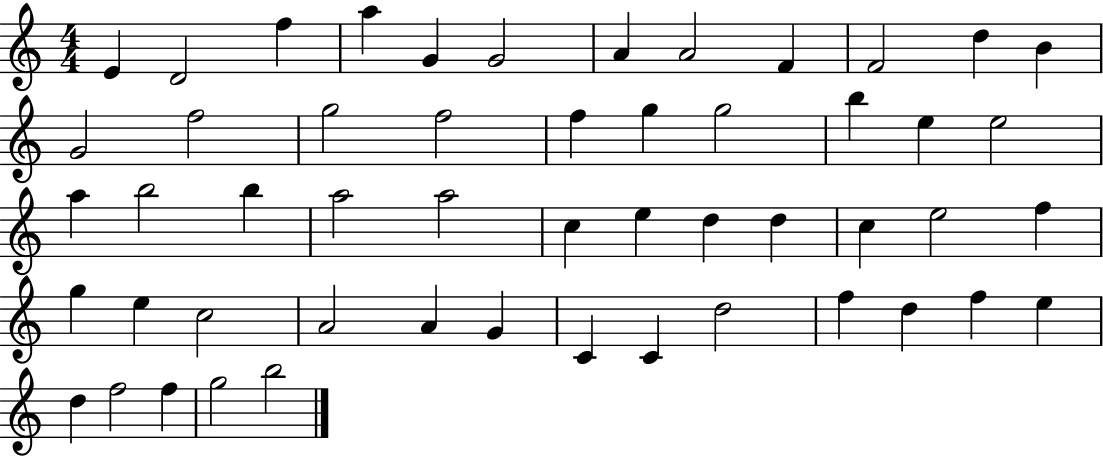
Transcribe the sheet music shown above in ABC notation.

X:1
T:
M:4/4
L:1/8
K:C
E2 D4 f2 | a2 G2 G4 | A2 A4 F2 | F4 d2 B2 |
G4 f4 | g4 f4 | f2 g2 g4 | b2 e2 e4 |
a2 b4 b2 | a4 a4 | c2 e2 d2 d2 | c2 e4 f2 |
g2 e2 c4 | A4 A2 G2 | C2 C2 d4 | f2 d2 f2 e2 |
d2 f4 f2 | g4 b4 |]